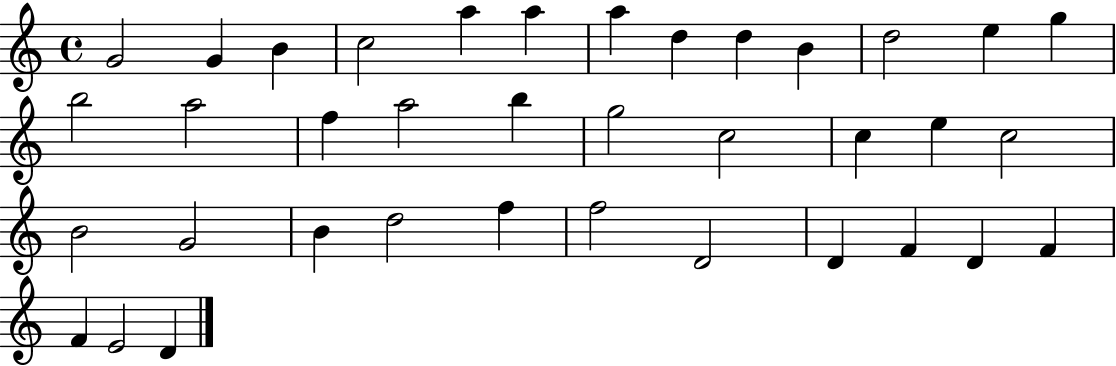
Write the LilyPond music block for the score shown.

{
  \clef treble
  \time 4/4
  \defaultTimeSignature
  \key c \major
  g'2 g'4 b'4 | c''2 a''4 a''4 | a''4 d''4 d''4 b'4 | d''2 e''4 g''4 | \break b''2 a''2 | f''4 a''2 b''4 | g''2 c''2 | c''4 e''4 c''2 | \break b'2 g'2 | b'4 d''2 f''4 | f''2 d'2 | d'4 f'4 d'4 f'4 | \break f'4 e'2 d'4 | \bar "|."
}